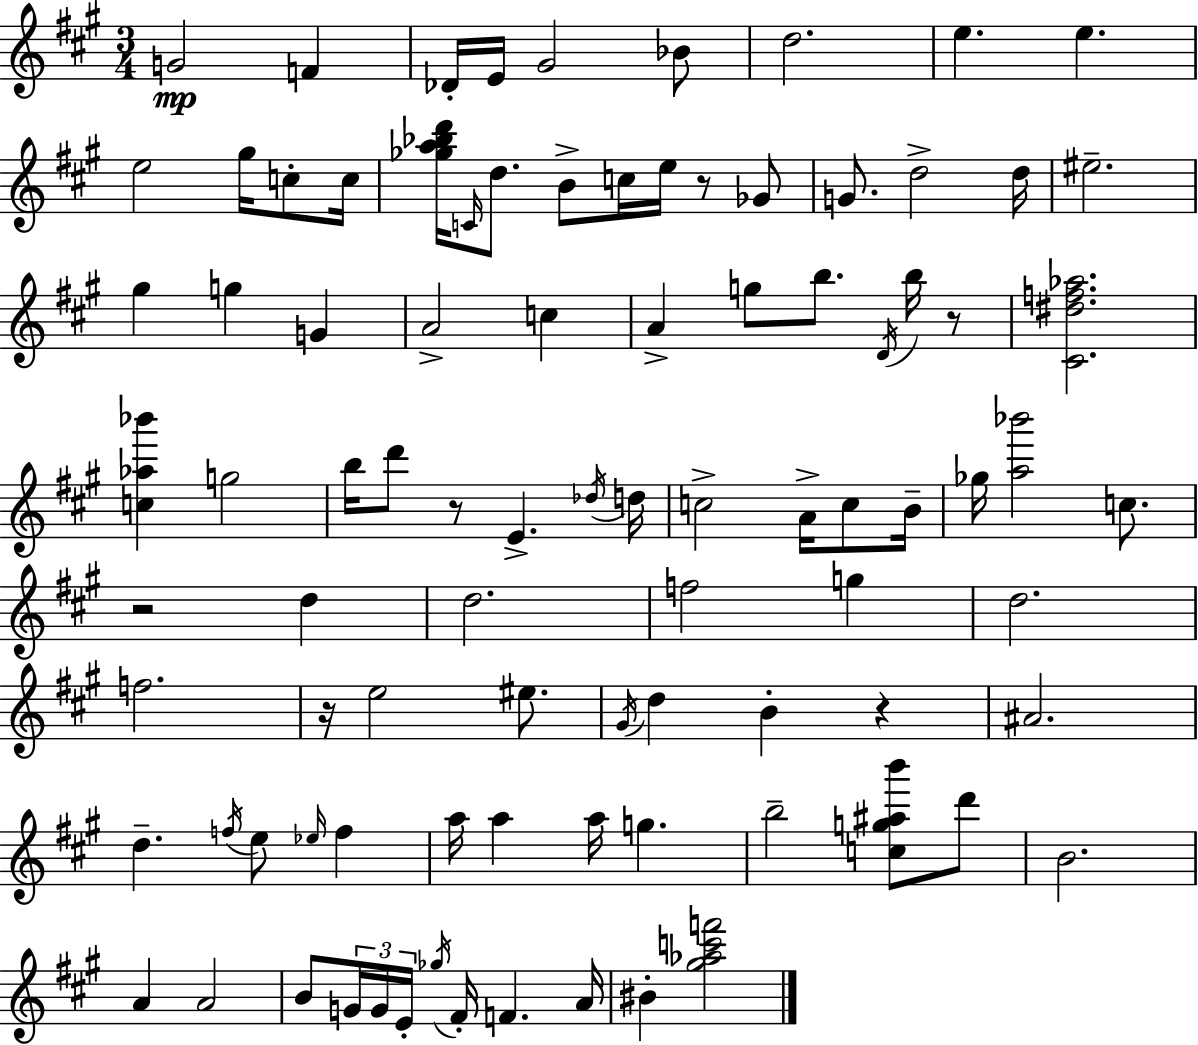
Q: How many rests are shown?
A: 6